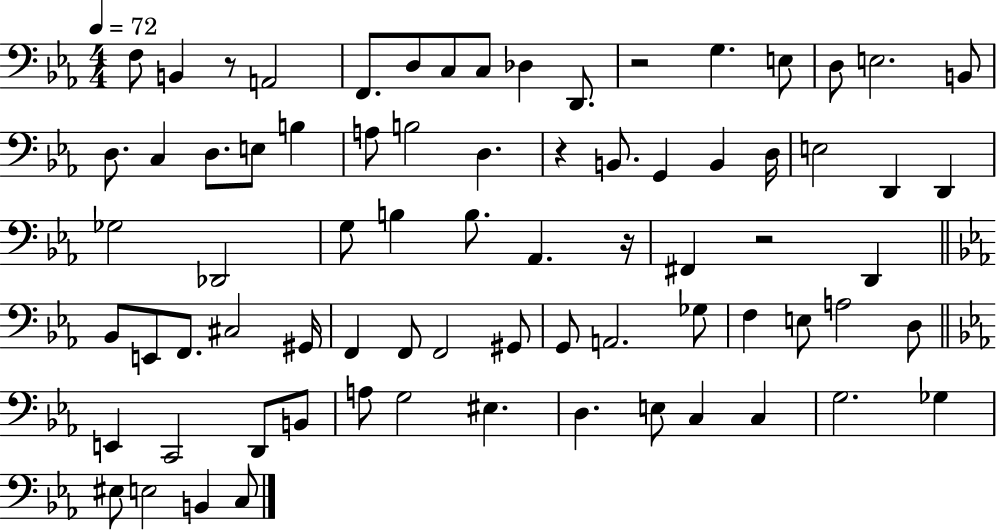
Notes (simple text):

F3/e B2/q R/e A2/h F2/e. D3/e C3/e C3/e Db3/q D2/e. R/h G3/q. E3/e D3/e E3/h. B2/e D3/e. C3/q D3/e. E3/e B3/q A3/e B3/h D3/q. R/q B2/e. G2/q B2/q D3/s E3/h D2/q D2/q Gb3/h Db2/h G3/e B3/q B3/e. Ab2/q. R/s F#2/q R/h D2/q Bb2/e E2/e F2/e. C#3/h G#2/s F2/q F2/e F2/h G#2/e G2/e A2/h. Gb3/e F3/q E3/e A3/h D3/e E2/q C2/h D2/e B2/e A3/e G3/h E#3/q. D3/q. E3/e C3/q C3/q G3/h. Gb3/q E#3/e E3/h B2/q C3/e